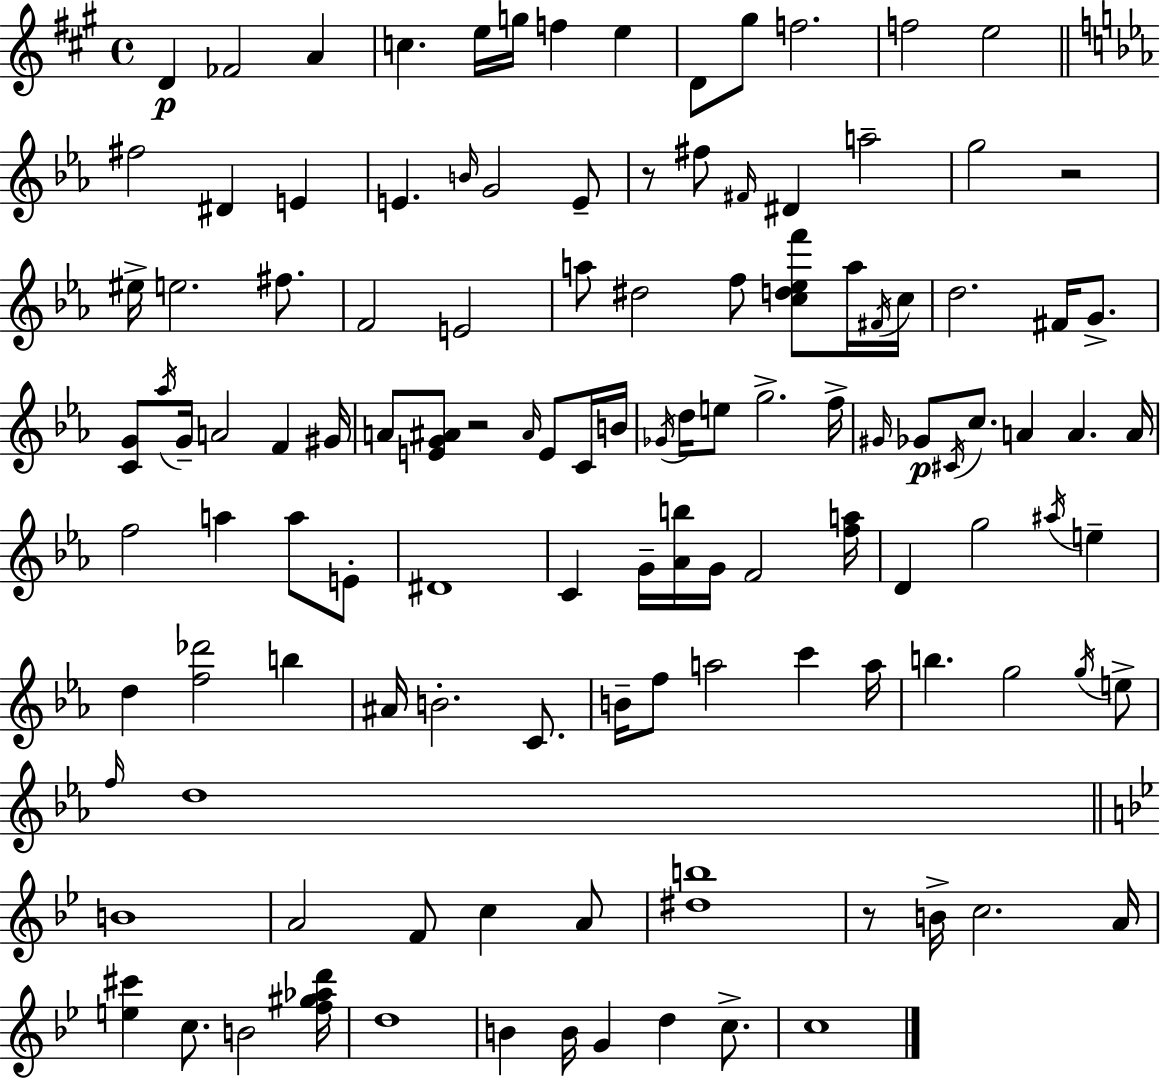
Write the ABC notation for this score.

X:1
T:
M:C
L:1/8
K:A
!p!D2 _F4 A2 | =c3 e/2 =g/2 =f2 e2 | D g =f6 | =f4 e4 ||
K:Eb
^f4 ^D2 =E2 | =E3 {=B/2} G4 !tenuto!=E | z ^f {^F/2} ^D2 !tenuto!=a4 | g4 z4 |
!accent!^e/2 =e6 ^f3/2 | F4 =E4 | =a ^d4 f [c=def'] =a/2 {/^F/2} c/2 | d6 ^F/2 !accent!G3/2 |
[CG] {/a/2} !tenuto!G/2 =A4 F2 ^G/2 | =A [=EG^A] z4 {^A/2} =E C/2 =B/2 | {/_G/2} d/2 =e !accent!=g6 !accent!f/2 | {^G/2} !p!_G {/^C/2} =c3/2 =A2 =A3 =A/2 |
f4 =a2 =a .=E | ^D8 | C2 !tenuto!G/2 [A=b]/2 G/2 F4 [f=a]/2 | D2 g4 {/^a/2} !tenuto!=e2 |
d2 [f_d']4 =b2 | ^A/2 .=B6 C3/2 | !tenuto!=B/2 f =a4 c'2 =a/2 | =b3 g4 {/g/2} !accent!=e |
{f/2} d8 ||
K:Bb
=B8 | A4 F c2 A | [^d=b]8 | z !accent!=B/2 c6 A/2 |
[=e^c']2 =c3/2 =B4 [f^g_ad']/2 | d8 | =B2 =B/2 G2 d2 !accent!c3/2 | c8 |]